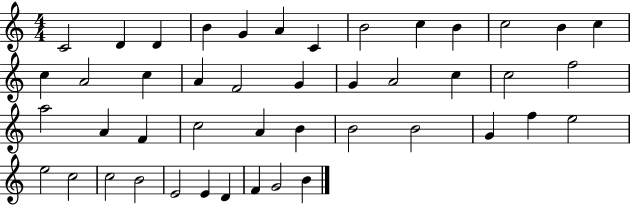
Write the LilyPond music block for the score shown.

{
  \clef treble
  \numericTimeSignature
  \time 4/4
  \key c \major
  c'2 d'4 d'4 | b'4 g'4 a'4 c'4 | b'2 c''4 b'4 | c''2 b'4 c''4 | \break c''4 a'2 c''4 | a'4 f'2 g'4 | g'4 a'2 c''4 | c''2 f''2 | \break a''2 a'4 f'4 | c''2 a'4 b'4 | b'2 b'2 | g'4 f''4 e''2 | \break e''2 c''2 | c''2 b'2 | e'2 e'4 d'4 | f'4 g'2 b'4 | \break \bar "|."
}